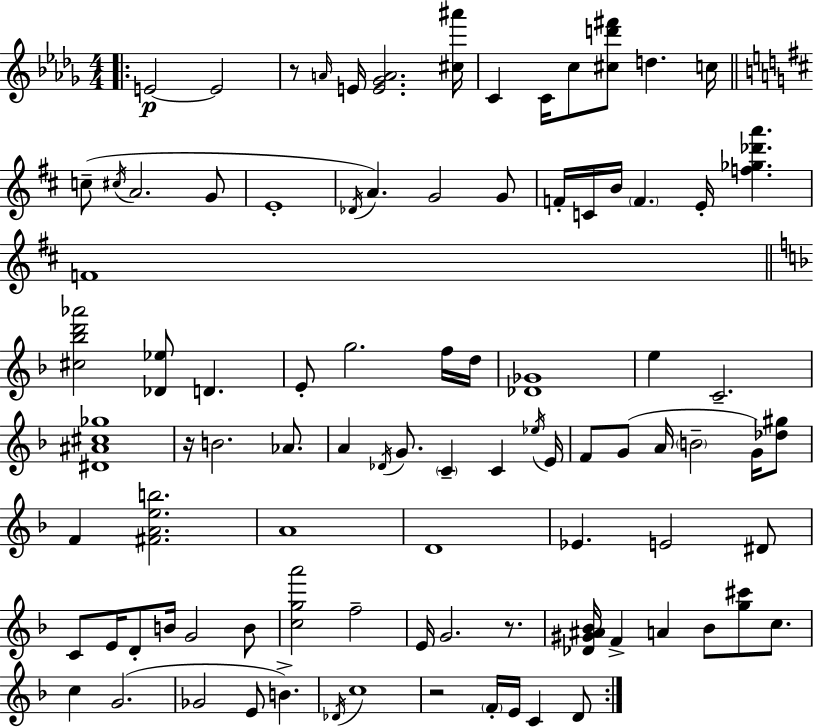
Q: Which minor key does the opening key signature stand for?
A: Bb minor